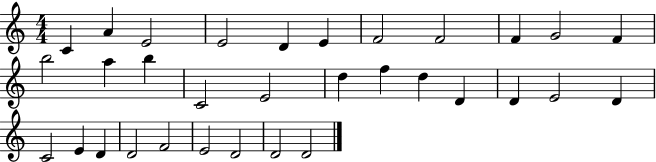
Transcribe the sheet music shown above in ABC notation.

X:1
T:
M:4/4
L:1/8
K:C
C2 A2 E4 | E4 D2 E2 | F4 F4 | F2 G4 F2 |
b4 a2 b2 | C4 E4 | d2 f2 d2 D2 | D2 E4 D2 |
C4 E2 D2 | D4 F4 | E4 D4 | D4 D4 |]